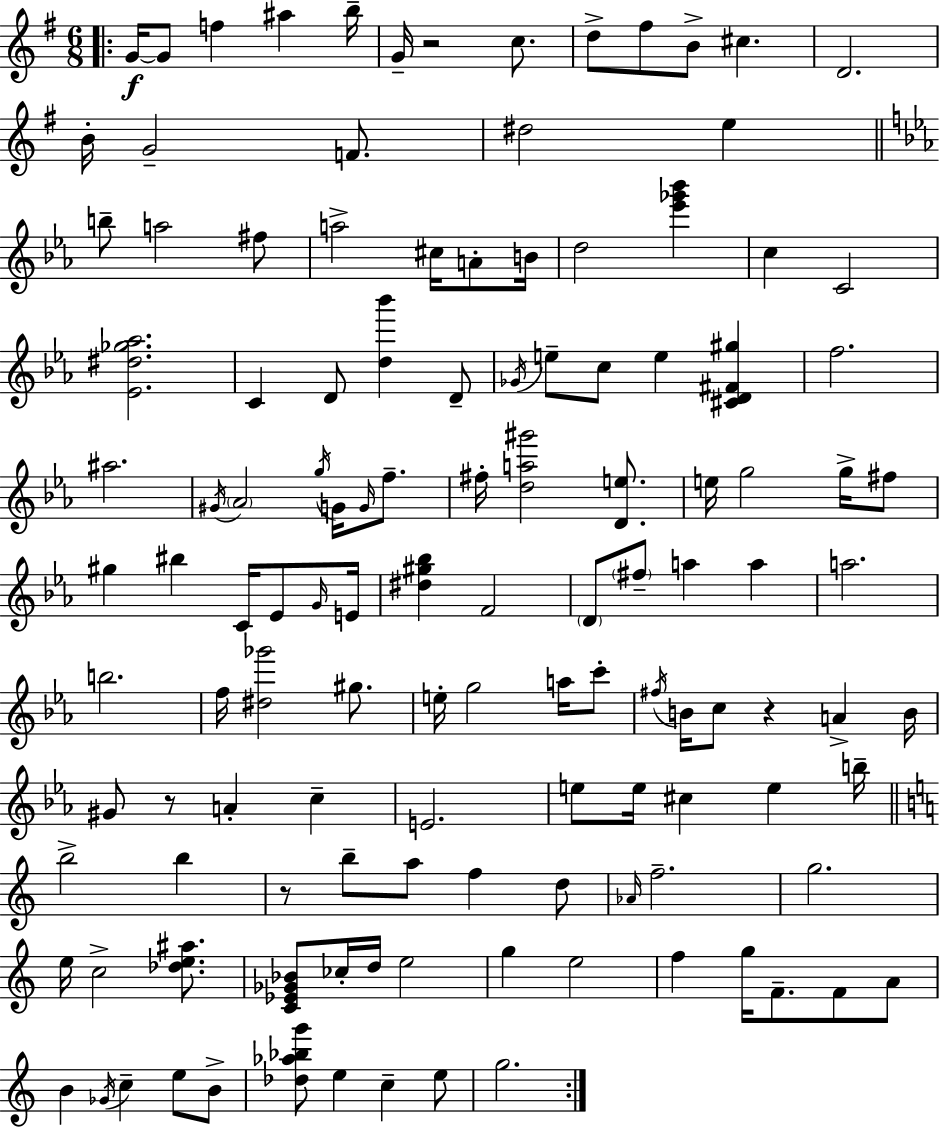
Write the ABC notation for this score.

X:1
T:
M:6/8
L:1/8
K:G
|: !f!G/2- G =f2 ^a2 !tenuto!b/2 | !tenuto!G/2 z4 c3/2 | !accent!d f !accent!B ^c3 | D6 |
.B/2 !tenuto!G4 =F3/2 | ^d4 e2 ||
K:Eb
!tenuto!=b =a4 ^f | !accent!=a4 ^c/2 .=A =B/2 | d4 [e'_g'b']2 | c2 C4 |
[E^d_ga]6 | C2 D [db']2 !tenuto!D | {/_G/2} !tenuto!=e c =e2 [^CD^F^g]2 | f6 |
^a6 | {/^G/2} A4 {/=g/2} =G/2 {=G/2} !tenuto!f3/2 | .^f/2 [d=a^g']4 [D=e]3/2 | =e/2 g4 !accent!g/2 ^f |
^g2 ^b2 C/2 E {=G/2} =E/2 | [^d^gb]2 F4 | D !tenuto!^f =a2 =a2 | =a6 |
=b6 | f/2 [^d_g']4 ^g3/2 | .=e/2 g4 =a/2 .c' | {/^f/2} =B/2 c z2 !accent!=A2 =B/2 |
^G z .=A2 !tenuto!c2 | =E6 | =e =e/2 ^c2 =e2 !tenuto!=b/2 ||
K:C
!accent!b4 b2 | z !tenuto!b a f2 d | {_A/2} !tenuto!f6 | g6 |
e/2 !accent!c4 [_de^a]3/2 | [C_E_G_B] ._c/2 d/2 =e4 | g2 e4 | f2 g/2 !tenuto!F3/2 F A |
B2 {/_G/2} !tenuto!c2 e !accent!B | [_d_a_bg'] e2 !tenuto!c2 e | g6 :|